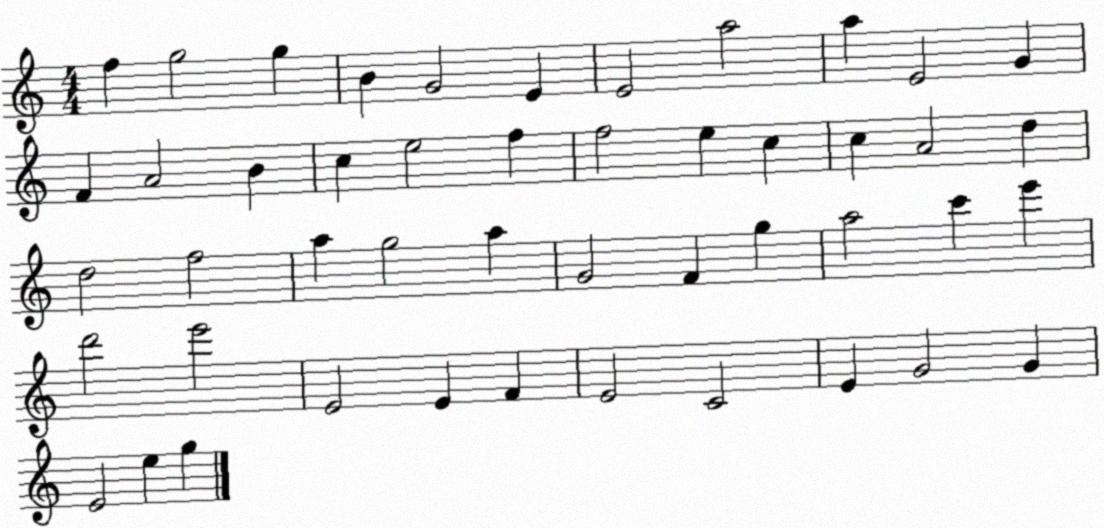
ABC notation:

X:1
T:
M:4/4
L:1/8
K:C
f2 g4 g2 | B2 G4 E2 | E4 a4 | a2 E4 G2 |
F2 A4 B2 | c2 e4 f2 | f4 e2 c2 | c2 A4 d2 |
d4 f4 | a2 g4 a2 | G4 F2 g2 | a4 c'2 e'2 |
d'4 e'4 | E4 E2 F2 | E4 C4 | E2 G4 G2 |
E4 e2 g2 |]